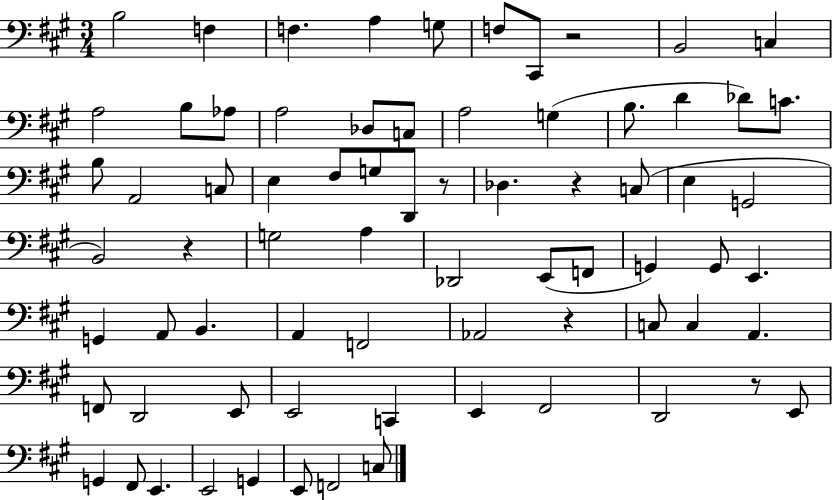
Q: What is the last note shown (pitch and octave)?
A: C3